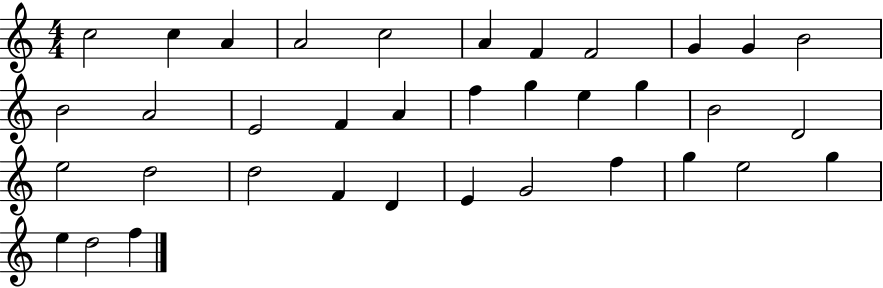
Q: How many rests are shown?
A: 0